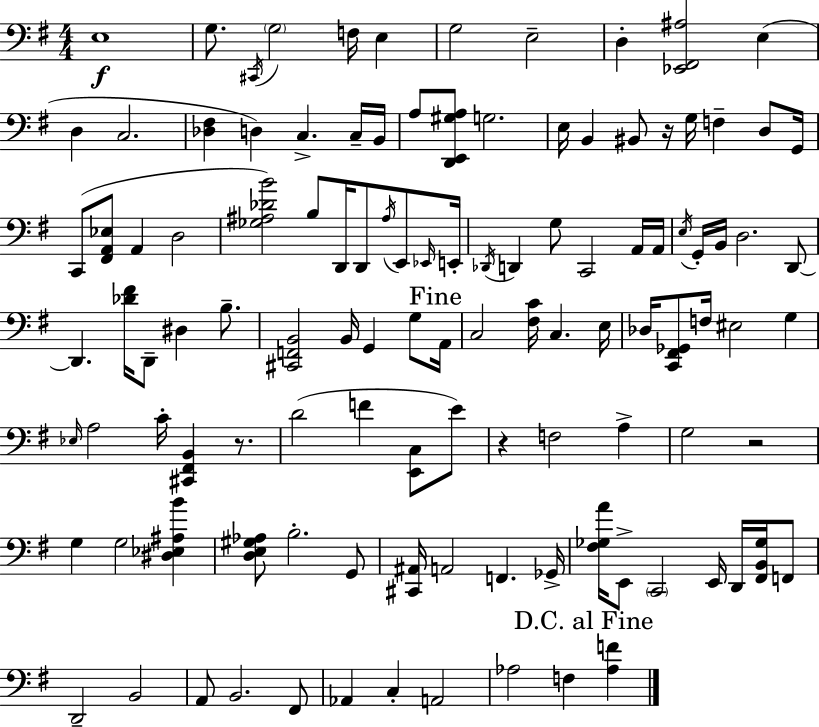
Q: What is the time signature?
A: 4/4